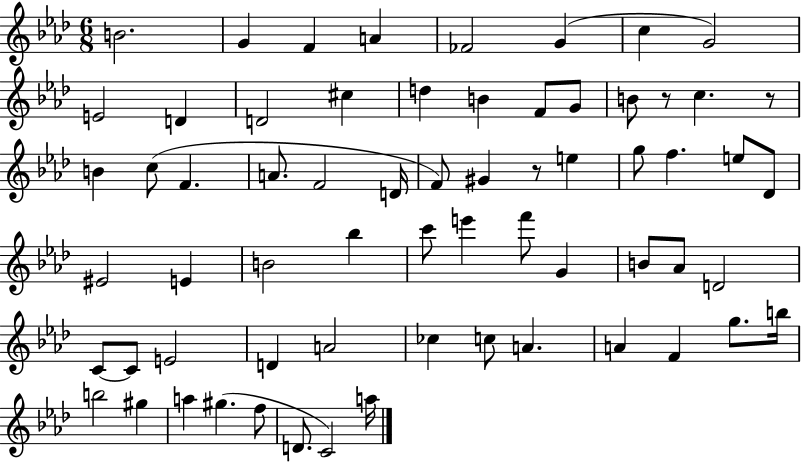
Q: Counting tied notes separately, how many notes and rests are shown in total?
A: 65